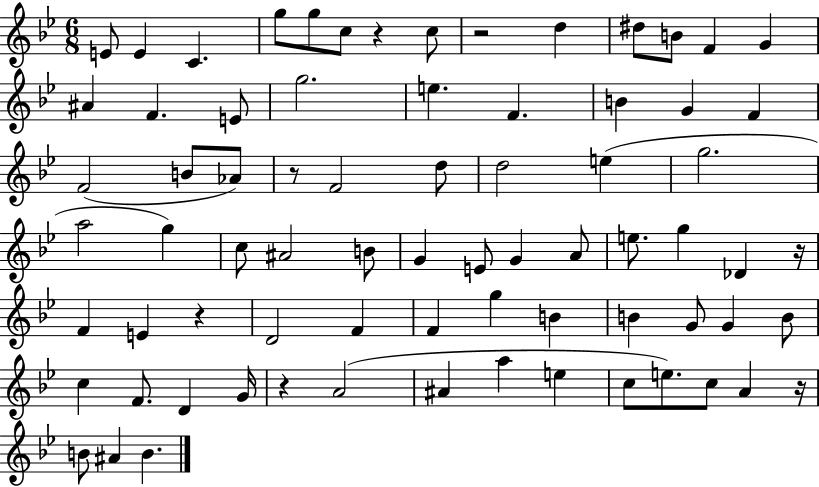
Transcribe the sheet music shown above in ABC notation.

X:1
T:
M:6/8
L:1/8
K:Bb
=E =E2 C3 | g g c z2 c | z4 d2 | ^d =B F2 G2 |
^A2 F3 =E | g6 | =e3 F3 | =B2 G2 F2 |
(F4 =B _A) | z F4 d | d4 (=e2 | g6 |
a4 g2) | c ^A4 =B | G2 =E G2 A | =e3/2 g2 _D2 z/2 |
F2 =E2 z2 | D4 F2 | F2 g2 =B2 | =B2 G G2 =B |
c2 F3/2 D2 G/2 | z2 (A4 | ^A2 =a2 =e2 | c =e3/2) c A2 z/2 |
=B ^A2 =B3 |]